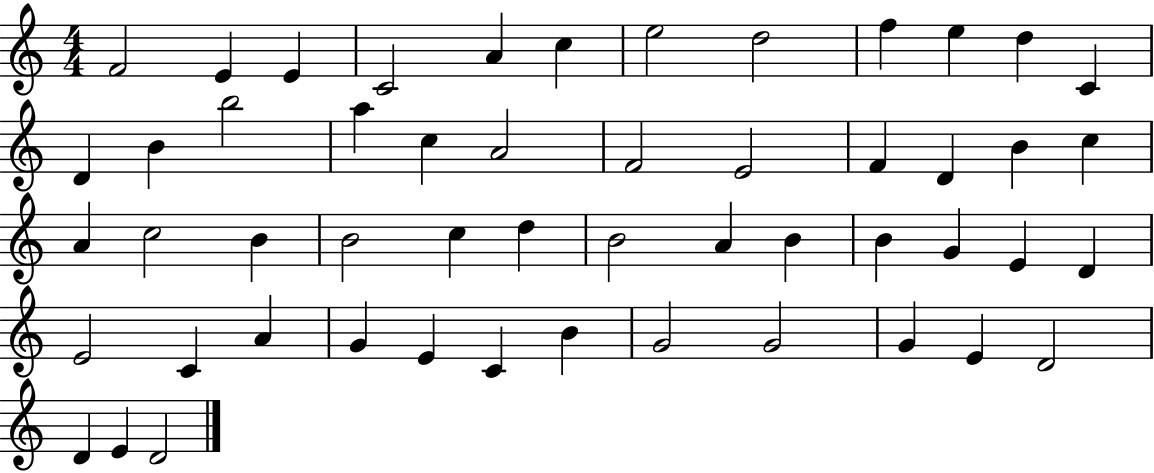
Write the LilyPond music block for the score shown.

{
  \clef treble
  \numericTimeSignature
  \time 4/4
  \key c \major
  f'2 e'4 e'4 | c'2 a'4 c''4 | e''2 d''2 | f''4 e''4 d''4 c'4 | \break d'4 b'4 b''2 | a''4 c''4 a'2 | f'2 e'2 | f'4 d'4 b'4 c''4 | \break a'4 c''2 b'4 | b'2 c''4 d''4 | b'2 a'4 b'4 | b'4 g'4 e'4 d'4 | \break e'2 c'4 a'4 | g'4 e'4 c'4 b'4 | g'2 g'2 | g'4 e'4 d'2 | \break d'4 e'4 d'2 | \bar "|."
}